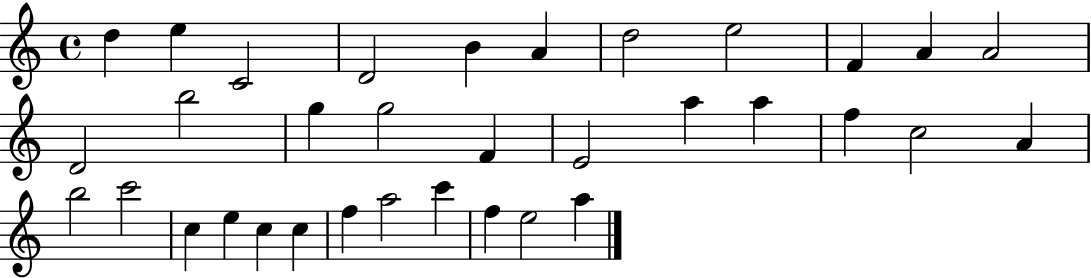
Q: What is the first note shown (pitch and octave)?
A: D5